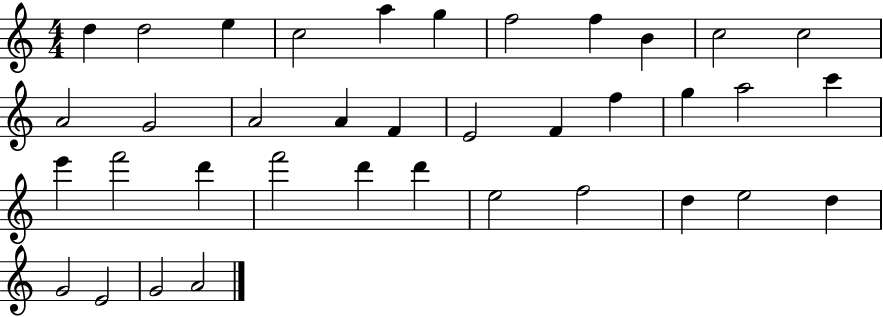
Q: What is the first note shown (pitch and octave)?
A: D5